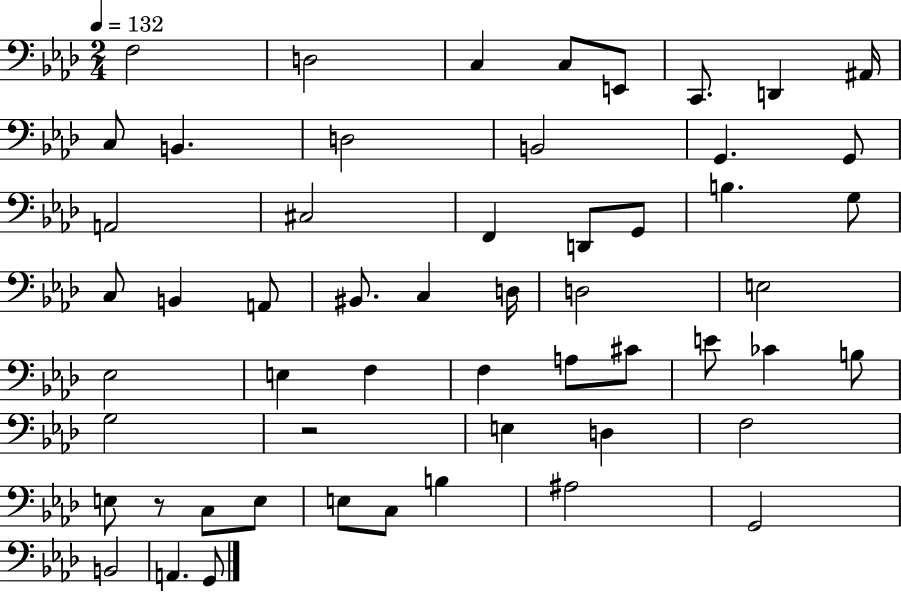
{
  \clef bass
  \numericTimeSignature
  \time 2/4
  \key aes \major
  \tempo 4 = 132
  f2 | d2 | c4 c8 e,8 | c,8. d,4 ais,16 | \break c8 b,4. | d2 | b,2 | g,4. g,8 | \break a,2 | cis2 | f,4 d,8 g,8 | b4. g8 | \break c8 b,4 a,8 | bis,8. c4 d16 | d2 | e2 | \break ees2 | e4 f4 | f4 a8 cis'8 | e'8 ces'4 b8 | \break g2 | r2 | e4 d4 | f2 | \break e8 r8 c8 e8 | e8 c8 b4 | ais2 | g,2 | \break b,2 | a,4. g,8 | \bar "|."
}